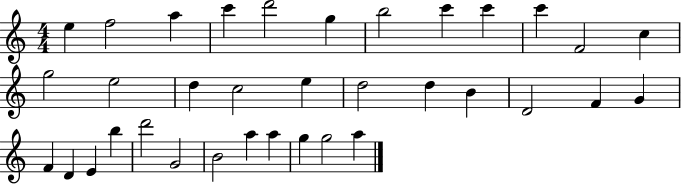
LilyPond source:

{
  \clef treble
  \numericTimeSignature
  \time 4/4
  \key c \major
  e''4 f''2 a''4 | c'''4 d'''2 g''4 | b''2 c'''4 c'''4 | c'''4 f'2 c''4 | \break g''2 e''2 | d''4 c''2 e''4 | d''2 d''4 b'4 | d'2 f'4 g'4 | \break f'4 d'4 e'4 b''4 | d'''2 g'2 | b'2 a''4 a''4 | g''4 g''2 a''4 | \break \bar "|."
}